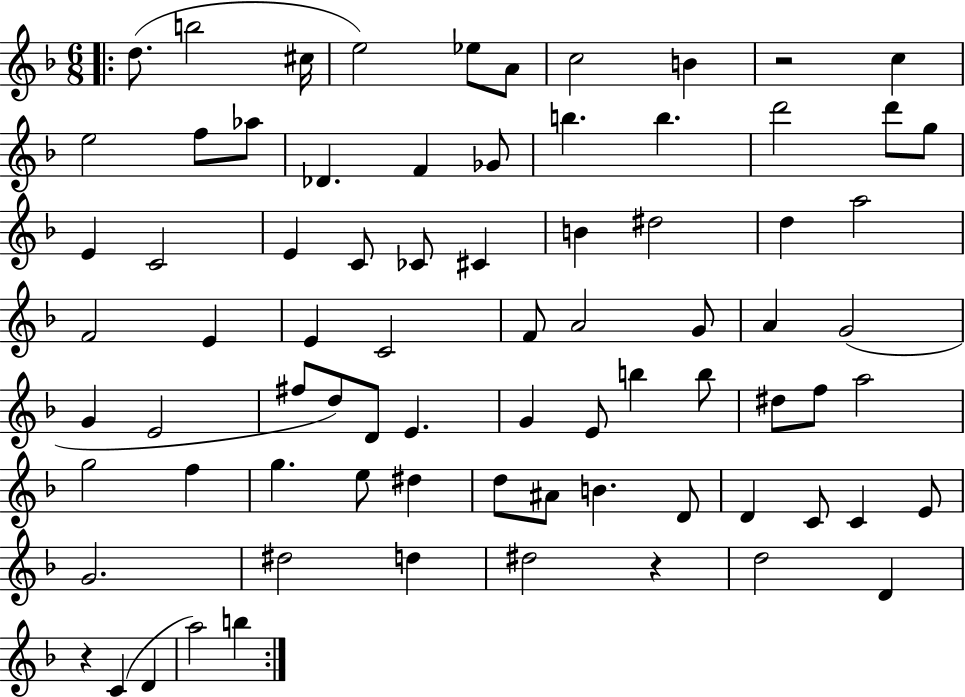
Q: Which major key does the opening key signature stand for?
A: F major